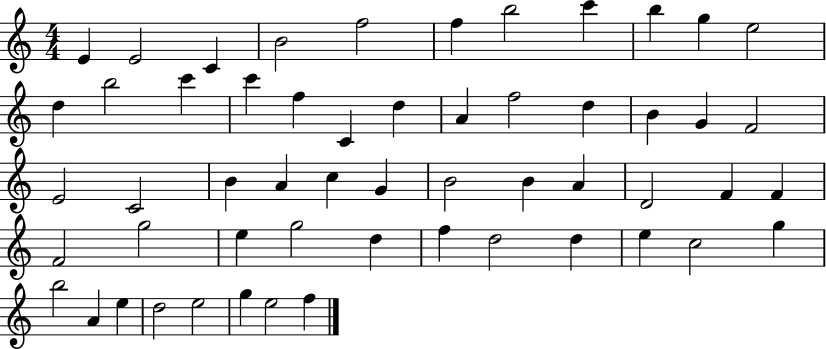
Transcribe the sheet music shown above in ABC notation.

X:1
T:
M:4/4
L:1/8
K:C
E2 E4 C2 | B4 f4 | f2 b4 c'2 | b2 g2 e4 |
d2 b4 c'2 | c'2 f2 C2 d2 | A2 f4 d2 | B2 G2 F4 |
E4 C4 | B2 A2 c2 G2 | B4 B2 A2 | D4 F2 F2 |
F4 g4 | e2 g4 d2 | f2 d4 d2 | e2 c4 g2 |
b4 A2 e2 | d4 e4 | g2 e4 f2 |]